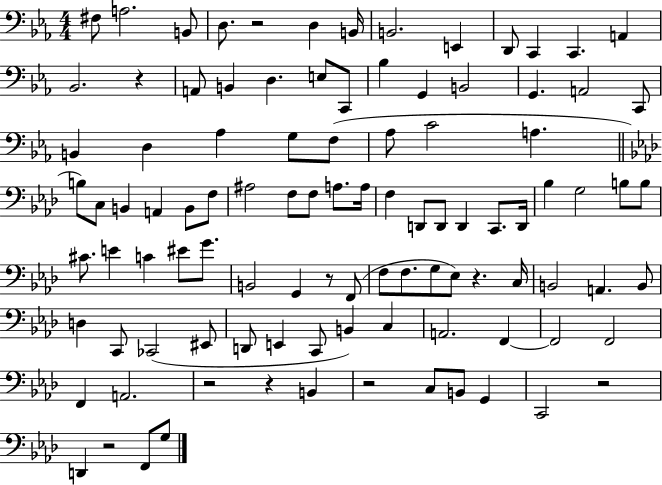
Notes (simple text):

F#3/e A3/h. B2/e D3/e. R/h D3/q B2/s B2/h. E2/q D2/e C2/q C2/q. A2/q Bb2/h. R/q A2/e B2/q D3/q. E3/e C2/e Bb3/q G2/q B2/h G2/q. A2/h C2/e B2/q D3/q Ab3/q G3/e F3/e Ab3/e C4/h A3/q. B3/e C3/e B2/q A2/q B2/e F3/e A#3/h F3/e F3/e A3/e. A3/s F3/q D2/e D2/e D2/q C2/e. D2/s Bb3/q G3/h B3/e B3/e C#4/e. E4/q C4/q E#4/e G4/e. B2/h G2/q R/e F2/e F3/e F3/e. G3/e Eb3/e R/q. C3/s B2/h A2/q. B2/e D3/q C2/e Cb2/h E#2/e D2/e E2/q C2/e B2/q C3/q A2/h. F2/q F2/h F2/h F2/q A2/h. R/h R/q B2/q R/h C3/e B2/e G2/q C2/h R/h D2/q R/h F2/e G3/e